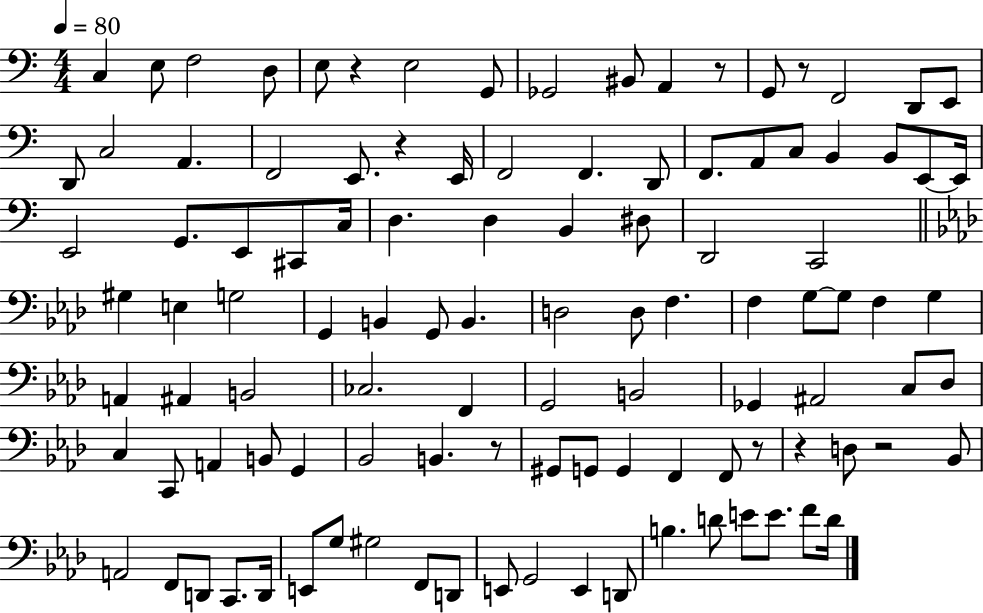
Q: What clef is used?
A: bass